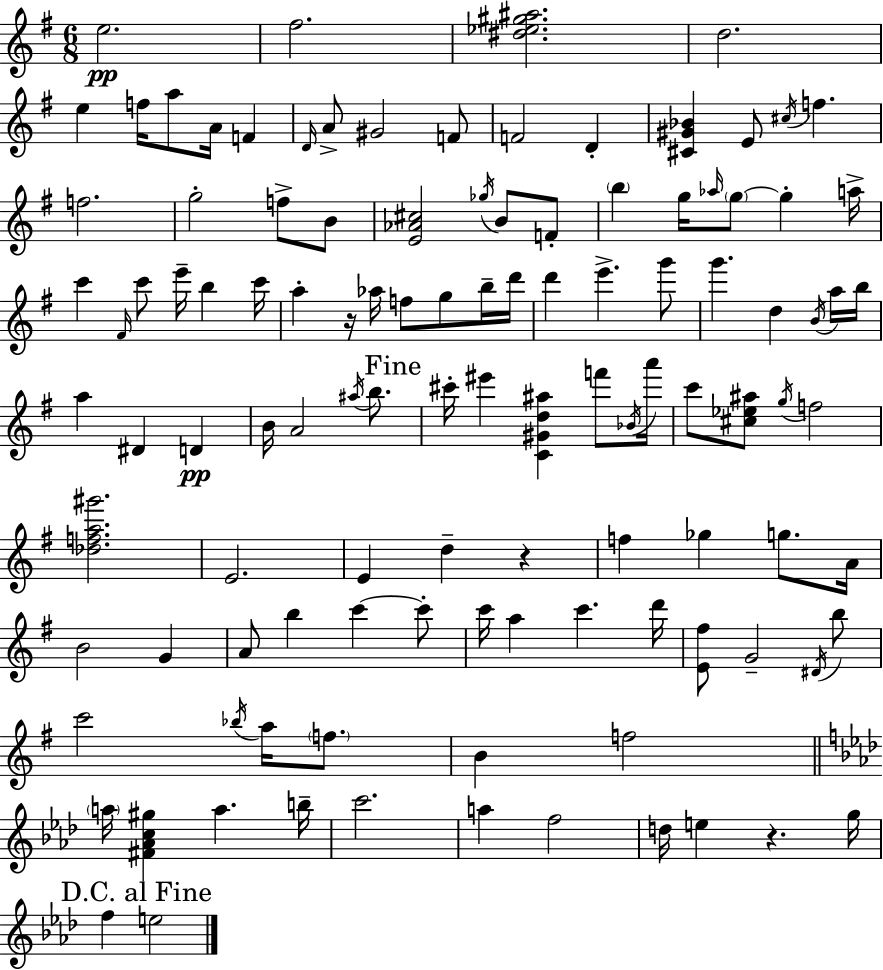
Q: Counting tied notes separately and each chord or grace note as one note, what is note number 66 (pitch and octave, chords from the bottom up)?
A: A6